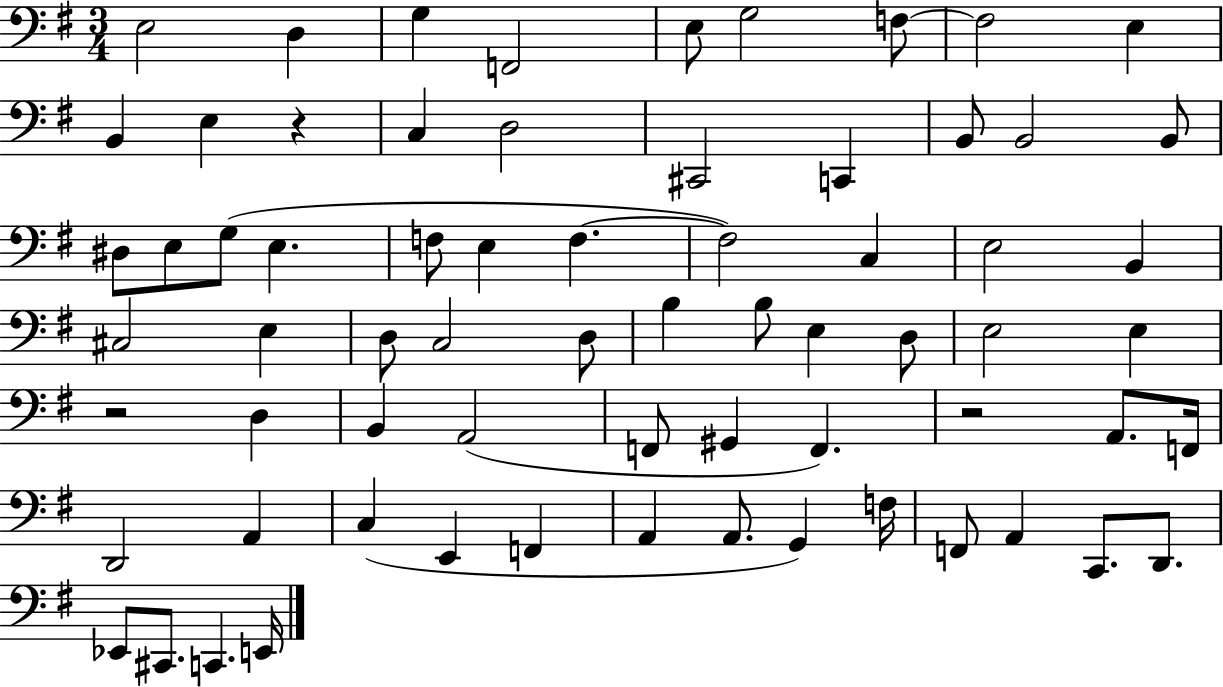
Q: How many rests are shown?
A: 3